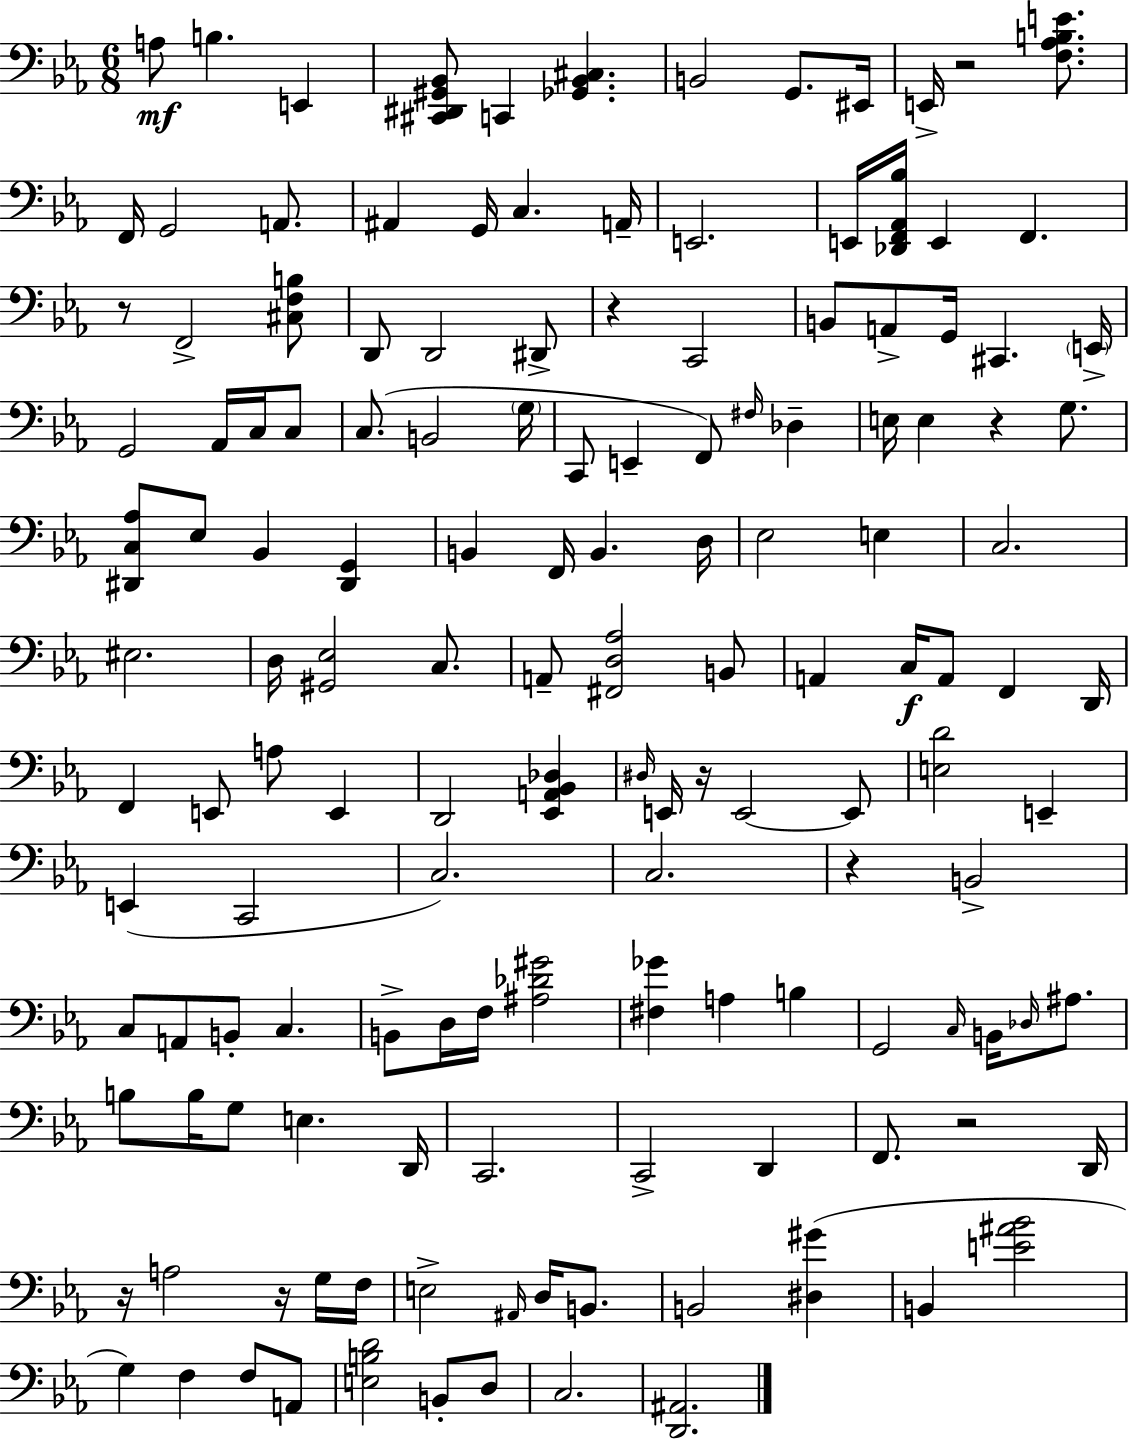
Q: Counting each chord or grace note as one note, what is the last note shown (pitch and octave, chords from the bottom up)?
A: [D2,A#2]